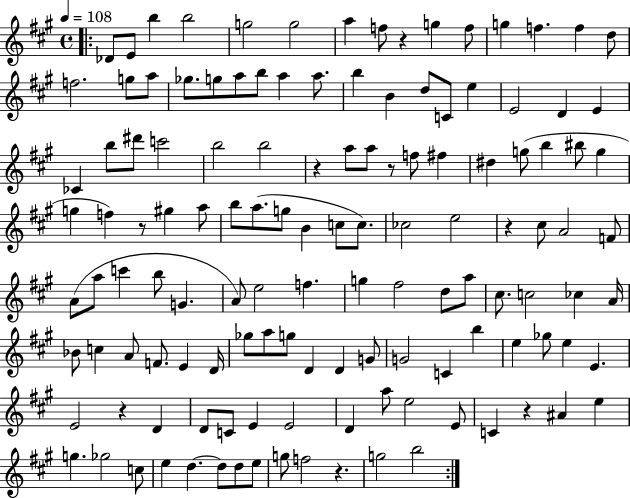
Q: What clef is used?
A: treble